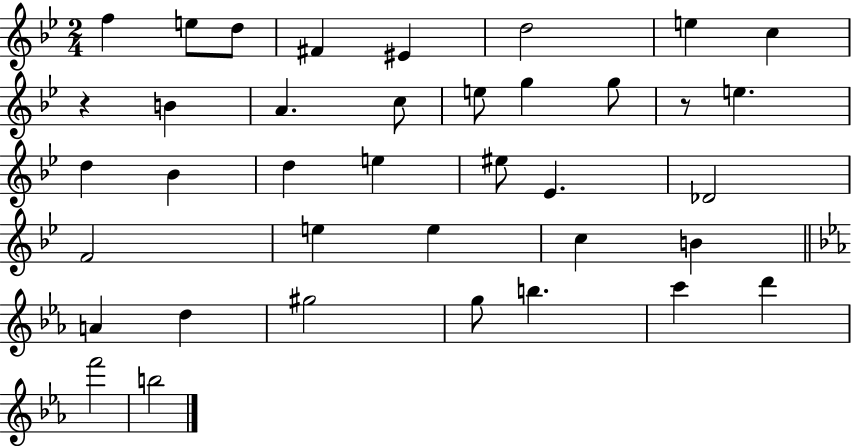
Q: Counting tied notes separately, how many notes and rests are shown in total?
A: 38